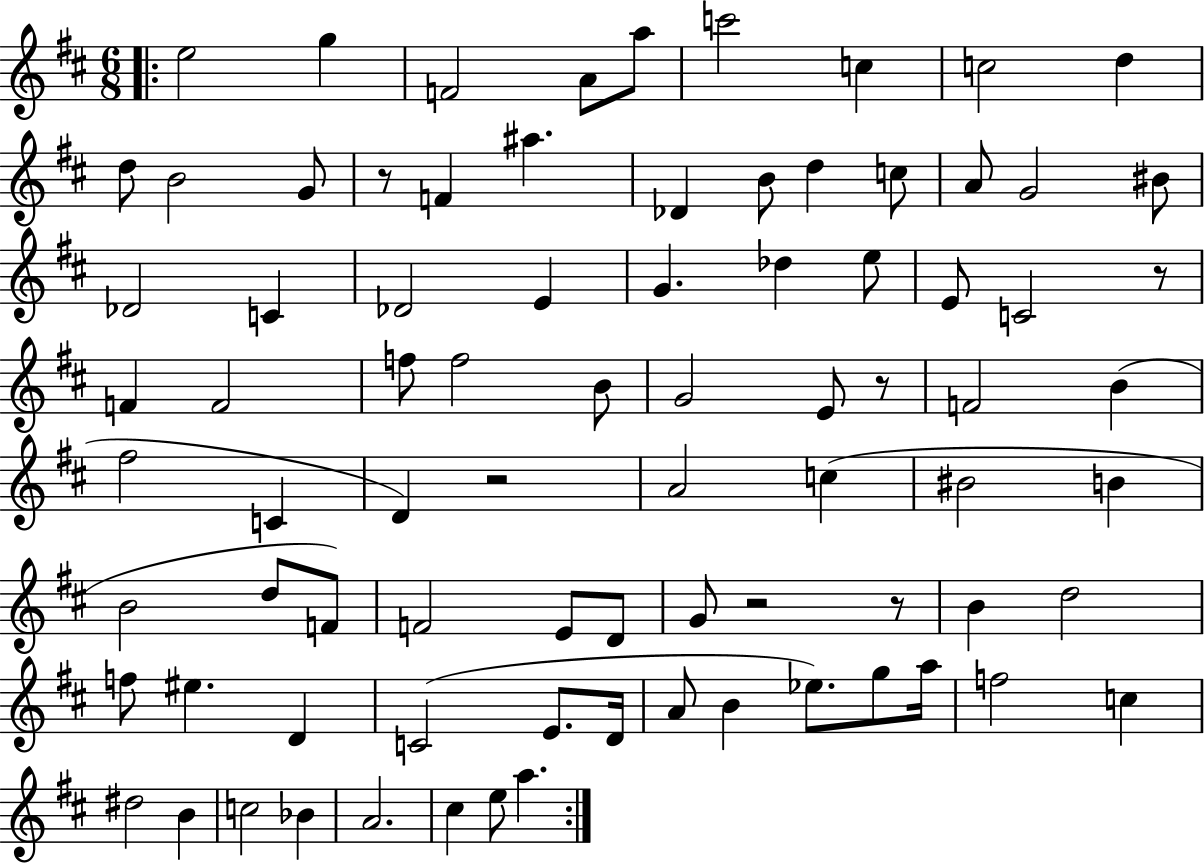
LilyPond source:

{
  \clef treble
  \numericTimeSignature
  \time 6/8
  \key d \major
  \repeat volta 2 { \bar ".|:" e''2 g''4 | f'2 a'8 a''8 | c'''2 c''4 | c''2 d''4 | \break d''8 b'2 g'8 | r8 f'4 ais''4. | des'4 b'8 d''4 c''8 | a'8 g'2 bis'8 | \break des'2 c'4 | des'2 e'4 | g'4. des''4 e''8 | e'8 c'2 r8 | \break f'4 f'2 | f''8 f''2 b'8 | g'2 e'8 r8 | f'2 b'4( | \break fis''2 c'4 | d'4) r2 | a'2 c''4( | bis'2 b'4 | \break b'2 d''8 f'8) | f'2 e'8 d'8 | g'8 r2 r8 | b'4 d''2 | \break f''8 eis''4. d'4 | c'2( e'8. d'16 | a'8 b'4 ees''8.) g''8 a''16 | f''2 c''4 | \break dis''2 b'4 | c''2 bes'4 | a'2. | cis''4 e''8 a''4. | \break }
}